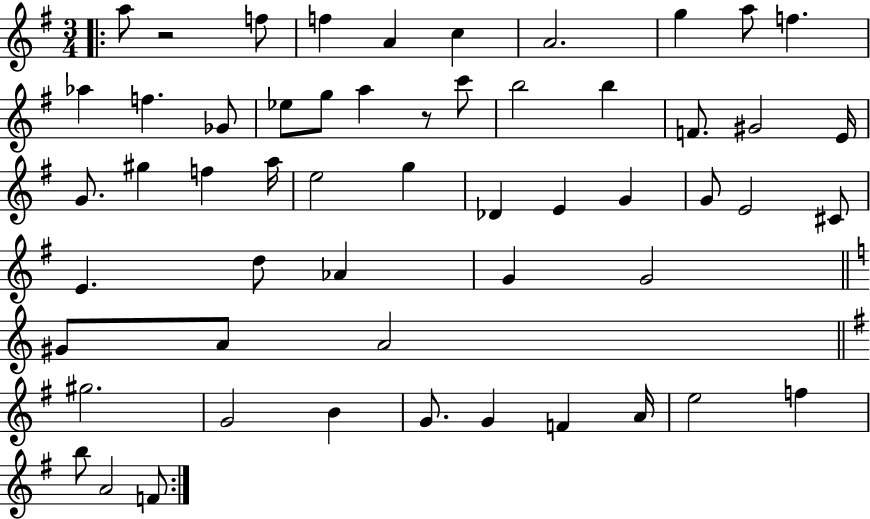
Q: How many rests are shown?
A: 2